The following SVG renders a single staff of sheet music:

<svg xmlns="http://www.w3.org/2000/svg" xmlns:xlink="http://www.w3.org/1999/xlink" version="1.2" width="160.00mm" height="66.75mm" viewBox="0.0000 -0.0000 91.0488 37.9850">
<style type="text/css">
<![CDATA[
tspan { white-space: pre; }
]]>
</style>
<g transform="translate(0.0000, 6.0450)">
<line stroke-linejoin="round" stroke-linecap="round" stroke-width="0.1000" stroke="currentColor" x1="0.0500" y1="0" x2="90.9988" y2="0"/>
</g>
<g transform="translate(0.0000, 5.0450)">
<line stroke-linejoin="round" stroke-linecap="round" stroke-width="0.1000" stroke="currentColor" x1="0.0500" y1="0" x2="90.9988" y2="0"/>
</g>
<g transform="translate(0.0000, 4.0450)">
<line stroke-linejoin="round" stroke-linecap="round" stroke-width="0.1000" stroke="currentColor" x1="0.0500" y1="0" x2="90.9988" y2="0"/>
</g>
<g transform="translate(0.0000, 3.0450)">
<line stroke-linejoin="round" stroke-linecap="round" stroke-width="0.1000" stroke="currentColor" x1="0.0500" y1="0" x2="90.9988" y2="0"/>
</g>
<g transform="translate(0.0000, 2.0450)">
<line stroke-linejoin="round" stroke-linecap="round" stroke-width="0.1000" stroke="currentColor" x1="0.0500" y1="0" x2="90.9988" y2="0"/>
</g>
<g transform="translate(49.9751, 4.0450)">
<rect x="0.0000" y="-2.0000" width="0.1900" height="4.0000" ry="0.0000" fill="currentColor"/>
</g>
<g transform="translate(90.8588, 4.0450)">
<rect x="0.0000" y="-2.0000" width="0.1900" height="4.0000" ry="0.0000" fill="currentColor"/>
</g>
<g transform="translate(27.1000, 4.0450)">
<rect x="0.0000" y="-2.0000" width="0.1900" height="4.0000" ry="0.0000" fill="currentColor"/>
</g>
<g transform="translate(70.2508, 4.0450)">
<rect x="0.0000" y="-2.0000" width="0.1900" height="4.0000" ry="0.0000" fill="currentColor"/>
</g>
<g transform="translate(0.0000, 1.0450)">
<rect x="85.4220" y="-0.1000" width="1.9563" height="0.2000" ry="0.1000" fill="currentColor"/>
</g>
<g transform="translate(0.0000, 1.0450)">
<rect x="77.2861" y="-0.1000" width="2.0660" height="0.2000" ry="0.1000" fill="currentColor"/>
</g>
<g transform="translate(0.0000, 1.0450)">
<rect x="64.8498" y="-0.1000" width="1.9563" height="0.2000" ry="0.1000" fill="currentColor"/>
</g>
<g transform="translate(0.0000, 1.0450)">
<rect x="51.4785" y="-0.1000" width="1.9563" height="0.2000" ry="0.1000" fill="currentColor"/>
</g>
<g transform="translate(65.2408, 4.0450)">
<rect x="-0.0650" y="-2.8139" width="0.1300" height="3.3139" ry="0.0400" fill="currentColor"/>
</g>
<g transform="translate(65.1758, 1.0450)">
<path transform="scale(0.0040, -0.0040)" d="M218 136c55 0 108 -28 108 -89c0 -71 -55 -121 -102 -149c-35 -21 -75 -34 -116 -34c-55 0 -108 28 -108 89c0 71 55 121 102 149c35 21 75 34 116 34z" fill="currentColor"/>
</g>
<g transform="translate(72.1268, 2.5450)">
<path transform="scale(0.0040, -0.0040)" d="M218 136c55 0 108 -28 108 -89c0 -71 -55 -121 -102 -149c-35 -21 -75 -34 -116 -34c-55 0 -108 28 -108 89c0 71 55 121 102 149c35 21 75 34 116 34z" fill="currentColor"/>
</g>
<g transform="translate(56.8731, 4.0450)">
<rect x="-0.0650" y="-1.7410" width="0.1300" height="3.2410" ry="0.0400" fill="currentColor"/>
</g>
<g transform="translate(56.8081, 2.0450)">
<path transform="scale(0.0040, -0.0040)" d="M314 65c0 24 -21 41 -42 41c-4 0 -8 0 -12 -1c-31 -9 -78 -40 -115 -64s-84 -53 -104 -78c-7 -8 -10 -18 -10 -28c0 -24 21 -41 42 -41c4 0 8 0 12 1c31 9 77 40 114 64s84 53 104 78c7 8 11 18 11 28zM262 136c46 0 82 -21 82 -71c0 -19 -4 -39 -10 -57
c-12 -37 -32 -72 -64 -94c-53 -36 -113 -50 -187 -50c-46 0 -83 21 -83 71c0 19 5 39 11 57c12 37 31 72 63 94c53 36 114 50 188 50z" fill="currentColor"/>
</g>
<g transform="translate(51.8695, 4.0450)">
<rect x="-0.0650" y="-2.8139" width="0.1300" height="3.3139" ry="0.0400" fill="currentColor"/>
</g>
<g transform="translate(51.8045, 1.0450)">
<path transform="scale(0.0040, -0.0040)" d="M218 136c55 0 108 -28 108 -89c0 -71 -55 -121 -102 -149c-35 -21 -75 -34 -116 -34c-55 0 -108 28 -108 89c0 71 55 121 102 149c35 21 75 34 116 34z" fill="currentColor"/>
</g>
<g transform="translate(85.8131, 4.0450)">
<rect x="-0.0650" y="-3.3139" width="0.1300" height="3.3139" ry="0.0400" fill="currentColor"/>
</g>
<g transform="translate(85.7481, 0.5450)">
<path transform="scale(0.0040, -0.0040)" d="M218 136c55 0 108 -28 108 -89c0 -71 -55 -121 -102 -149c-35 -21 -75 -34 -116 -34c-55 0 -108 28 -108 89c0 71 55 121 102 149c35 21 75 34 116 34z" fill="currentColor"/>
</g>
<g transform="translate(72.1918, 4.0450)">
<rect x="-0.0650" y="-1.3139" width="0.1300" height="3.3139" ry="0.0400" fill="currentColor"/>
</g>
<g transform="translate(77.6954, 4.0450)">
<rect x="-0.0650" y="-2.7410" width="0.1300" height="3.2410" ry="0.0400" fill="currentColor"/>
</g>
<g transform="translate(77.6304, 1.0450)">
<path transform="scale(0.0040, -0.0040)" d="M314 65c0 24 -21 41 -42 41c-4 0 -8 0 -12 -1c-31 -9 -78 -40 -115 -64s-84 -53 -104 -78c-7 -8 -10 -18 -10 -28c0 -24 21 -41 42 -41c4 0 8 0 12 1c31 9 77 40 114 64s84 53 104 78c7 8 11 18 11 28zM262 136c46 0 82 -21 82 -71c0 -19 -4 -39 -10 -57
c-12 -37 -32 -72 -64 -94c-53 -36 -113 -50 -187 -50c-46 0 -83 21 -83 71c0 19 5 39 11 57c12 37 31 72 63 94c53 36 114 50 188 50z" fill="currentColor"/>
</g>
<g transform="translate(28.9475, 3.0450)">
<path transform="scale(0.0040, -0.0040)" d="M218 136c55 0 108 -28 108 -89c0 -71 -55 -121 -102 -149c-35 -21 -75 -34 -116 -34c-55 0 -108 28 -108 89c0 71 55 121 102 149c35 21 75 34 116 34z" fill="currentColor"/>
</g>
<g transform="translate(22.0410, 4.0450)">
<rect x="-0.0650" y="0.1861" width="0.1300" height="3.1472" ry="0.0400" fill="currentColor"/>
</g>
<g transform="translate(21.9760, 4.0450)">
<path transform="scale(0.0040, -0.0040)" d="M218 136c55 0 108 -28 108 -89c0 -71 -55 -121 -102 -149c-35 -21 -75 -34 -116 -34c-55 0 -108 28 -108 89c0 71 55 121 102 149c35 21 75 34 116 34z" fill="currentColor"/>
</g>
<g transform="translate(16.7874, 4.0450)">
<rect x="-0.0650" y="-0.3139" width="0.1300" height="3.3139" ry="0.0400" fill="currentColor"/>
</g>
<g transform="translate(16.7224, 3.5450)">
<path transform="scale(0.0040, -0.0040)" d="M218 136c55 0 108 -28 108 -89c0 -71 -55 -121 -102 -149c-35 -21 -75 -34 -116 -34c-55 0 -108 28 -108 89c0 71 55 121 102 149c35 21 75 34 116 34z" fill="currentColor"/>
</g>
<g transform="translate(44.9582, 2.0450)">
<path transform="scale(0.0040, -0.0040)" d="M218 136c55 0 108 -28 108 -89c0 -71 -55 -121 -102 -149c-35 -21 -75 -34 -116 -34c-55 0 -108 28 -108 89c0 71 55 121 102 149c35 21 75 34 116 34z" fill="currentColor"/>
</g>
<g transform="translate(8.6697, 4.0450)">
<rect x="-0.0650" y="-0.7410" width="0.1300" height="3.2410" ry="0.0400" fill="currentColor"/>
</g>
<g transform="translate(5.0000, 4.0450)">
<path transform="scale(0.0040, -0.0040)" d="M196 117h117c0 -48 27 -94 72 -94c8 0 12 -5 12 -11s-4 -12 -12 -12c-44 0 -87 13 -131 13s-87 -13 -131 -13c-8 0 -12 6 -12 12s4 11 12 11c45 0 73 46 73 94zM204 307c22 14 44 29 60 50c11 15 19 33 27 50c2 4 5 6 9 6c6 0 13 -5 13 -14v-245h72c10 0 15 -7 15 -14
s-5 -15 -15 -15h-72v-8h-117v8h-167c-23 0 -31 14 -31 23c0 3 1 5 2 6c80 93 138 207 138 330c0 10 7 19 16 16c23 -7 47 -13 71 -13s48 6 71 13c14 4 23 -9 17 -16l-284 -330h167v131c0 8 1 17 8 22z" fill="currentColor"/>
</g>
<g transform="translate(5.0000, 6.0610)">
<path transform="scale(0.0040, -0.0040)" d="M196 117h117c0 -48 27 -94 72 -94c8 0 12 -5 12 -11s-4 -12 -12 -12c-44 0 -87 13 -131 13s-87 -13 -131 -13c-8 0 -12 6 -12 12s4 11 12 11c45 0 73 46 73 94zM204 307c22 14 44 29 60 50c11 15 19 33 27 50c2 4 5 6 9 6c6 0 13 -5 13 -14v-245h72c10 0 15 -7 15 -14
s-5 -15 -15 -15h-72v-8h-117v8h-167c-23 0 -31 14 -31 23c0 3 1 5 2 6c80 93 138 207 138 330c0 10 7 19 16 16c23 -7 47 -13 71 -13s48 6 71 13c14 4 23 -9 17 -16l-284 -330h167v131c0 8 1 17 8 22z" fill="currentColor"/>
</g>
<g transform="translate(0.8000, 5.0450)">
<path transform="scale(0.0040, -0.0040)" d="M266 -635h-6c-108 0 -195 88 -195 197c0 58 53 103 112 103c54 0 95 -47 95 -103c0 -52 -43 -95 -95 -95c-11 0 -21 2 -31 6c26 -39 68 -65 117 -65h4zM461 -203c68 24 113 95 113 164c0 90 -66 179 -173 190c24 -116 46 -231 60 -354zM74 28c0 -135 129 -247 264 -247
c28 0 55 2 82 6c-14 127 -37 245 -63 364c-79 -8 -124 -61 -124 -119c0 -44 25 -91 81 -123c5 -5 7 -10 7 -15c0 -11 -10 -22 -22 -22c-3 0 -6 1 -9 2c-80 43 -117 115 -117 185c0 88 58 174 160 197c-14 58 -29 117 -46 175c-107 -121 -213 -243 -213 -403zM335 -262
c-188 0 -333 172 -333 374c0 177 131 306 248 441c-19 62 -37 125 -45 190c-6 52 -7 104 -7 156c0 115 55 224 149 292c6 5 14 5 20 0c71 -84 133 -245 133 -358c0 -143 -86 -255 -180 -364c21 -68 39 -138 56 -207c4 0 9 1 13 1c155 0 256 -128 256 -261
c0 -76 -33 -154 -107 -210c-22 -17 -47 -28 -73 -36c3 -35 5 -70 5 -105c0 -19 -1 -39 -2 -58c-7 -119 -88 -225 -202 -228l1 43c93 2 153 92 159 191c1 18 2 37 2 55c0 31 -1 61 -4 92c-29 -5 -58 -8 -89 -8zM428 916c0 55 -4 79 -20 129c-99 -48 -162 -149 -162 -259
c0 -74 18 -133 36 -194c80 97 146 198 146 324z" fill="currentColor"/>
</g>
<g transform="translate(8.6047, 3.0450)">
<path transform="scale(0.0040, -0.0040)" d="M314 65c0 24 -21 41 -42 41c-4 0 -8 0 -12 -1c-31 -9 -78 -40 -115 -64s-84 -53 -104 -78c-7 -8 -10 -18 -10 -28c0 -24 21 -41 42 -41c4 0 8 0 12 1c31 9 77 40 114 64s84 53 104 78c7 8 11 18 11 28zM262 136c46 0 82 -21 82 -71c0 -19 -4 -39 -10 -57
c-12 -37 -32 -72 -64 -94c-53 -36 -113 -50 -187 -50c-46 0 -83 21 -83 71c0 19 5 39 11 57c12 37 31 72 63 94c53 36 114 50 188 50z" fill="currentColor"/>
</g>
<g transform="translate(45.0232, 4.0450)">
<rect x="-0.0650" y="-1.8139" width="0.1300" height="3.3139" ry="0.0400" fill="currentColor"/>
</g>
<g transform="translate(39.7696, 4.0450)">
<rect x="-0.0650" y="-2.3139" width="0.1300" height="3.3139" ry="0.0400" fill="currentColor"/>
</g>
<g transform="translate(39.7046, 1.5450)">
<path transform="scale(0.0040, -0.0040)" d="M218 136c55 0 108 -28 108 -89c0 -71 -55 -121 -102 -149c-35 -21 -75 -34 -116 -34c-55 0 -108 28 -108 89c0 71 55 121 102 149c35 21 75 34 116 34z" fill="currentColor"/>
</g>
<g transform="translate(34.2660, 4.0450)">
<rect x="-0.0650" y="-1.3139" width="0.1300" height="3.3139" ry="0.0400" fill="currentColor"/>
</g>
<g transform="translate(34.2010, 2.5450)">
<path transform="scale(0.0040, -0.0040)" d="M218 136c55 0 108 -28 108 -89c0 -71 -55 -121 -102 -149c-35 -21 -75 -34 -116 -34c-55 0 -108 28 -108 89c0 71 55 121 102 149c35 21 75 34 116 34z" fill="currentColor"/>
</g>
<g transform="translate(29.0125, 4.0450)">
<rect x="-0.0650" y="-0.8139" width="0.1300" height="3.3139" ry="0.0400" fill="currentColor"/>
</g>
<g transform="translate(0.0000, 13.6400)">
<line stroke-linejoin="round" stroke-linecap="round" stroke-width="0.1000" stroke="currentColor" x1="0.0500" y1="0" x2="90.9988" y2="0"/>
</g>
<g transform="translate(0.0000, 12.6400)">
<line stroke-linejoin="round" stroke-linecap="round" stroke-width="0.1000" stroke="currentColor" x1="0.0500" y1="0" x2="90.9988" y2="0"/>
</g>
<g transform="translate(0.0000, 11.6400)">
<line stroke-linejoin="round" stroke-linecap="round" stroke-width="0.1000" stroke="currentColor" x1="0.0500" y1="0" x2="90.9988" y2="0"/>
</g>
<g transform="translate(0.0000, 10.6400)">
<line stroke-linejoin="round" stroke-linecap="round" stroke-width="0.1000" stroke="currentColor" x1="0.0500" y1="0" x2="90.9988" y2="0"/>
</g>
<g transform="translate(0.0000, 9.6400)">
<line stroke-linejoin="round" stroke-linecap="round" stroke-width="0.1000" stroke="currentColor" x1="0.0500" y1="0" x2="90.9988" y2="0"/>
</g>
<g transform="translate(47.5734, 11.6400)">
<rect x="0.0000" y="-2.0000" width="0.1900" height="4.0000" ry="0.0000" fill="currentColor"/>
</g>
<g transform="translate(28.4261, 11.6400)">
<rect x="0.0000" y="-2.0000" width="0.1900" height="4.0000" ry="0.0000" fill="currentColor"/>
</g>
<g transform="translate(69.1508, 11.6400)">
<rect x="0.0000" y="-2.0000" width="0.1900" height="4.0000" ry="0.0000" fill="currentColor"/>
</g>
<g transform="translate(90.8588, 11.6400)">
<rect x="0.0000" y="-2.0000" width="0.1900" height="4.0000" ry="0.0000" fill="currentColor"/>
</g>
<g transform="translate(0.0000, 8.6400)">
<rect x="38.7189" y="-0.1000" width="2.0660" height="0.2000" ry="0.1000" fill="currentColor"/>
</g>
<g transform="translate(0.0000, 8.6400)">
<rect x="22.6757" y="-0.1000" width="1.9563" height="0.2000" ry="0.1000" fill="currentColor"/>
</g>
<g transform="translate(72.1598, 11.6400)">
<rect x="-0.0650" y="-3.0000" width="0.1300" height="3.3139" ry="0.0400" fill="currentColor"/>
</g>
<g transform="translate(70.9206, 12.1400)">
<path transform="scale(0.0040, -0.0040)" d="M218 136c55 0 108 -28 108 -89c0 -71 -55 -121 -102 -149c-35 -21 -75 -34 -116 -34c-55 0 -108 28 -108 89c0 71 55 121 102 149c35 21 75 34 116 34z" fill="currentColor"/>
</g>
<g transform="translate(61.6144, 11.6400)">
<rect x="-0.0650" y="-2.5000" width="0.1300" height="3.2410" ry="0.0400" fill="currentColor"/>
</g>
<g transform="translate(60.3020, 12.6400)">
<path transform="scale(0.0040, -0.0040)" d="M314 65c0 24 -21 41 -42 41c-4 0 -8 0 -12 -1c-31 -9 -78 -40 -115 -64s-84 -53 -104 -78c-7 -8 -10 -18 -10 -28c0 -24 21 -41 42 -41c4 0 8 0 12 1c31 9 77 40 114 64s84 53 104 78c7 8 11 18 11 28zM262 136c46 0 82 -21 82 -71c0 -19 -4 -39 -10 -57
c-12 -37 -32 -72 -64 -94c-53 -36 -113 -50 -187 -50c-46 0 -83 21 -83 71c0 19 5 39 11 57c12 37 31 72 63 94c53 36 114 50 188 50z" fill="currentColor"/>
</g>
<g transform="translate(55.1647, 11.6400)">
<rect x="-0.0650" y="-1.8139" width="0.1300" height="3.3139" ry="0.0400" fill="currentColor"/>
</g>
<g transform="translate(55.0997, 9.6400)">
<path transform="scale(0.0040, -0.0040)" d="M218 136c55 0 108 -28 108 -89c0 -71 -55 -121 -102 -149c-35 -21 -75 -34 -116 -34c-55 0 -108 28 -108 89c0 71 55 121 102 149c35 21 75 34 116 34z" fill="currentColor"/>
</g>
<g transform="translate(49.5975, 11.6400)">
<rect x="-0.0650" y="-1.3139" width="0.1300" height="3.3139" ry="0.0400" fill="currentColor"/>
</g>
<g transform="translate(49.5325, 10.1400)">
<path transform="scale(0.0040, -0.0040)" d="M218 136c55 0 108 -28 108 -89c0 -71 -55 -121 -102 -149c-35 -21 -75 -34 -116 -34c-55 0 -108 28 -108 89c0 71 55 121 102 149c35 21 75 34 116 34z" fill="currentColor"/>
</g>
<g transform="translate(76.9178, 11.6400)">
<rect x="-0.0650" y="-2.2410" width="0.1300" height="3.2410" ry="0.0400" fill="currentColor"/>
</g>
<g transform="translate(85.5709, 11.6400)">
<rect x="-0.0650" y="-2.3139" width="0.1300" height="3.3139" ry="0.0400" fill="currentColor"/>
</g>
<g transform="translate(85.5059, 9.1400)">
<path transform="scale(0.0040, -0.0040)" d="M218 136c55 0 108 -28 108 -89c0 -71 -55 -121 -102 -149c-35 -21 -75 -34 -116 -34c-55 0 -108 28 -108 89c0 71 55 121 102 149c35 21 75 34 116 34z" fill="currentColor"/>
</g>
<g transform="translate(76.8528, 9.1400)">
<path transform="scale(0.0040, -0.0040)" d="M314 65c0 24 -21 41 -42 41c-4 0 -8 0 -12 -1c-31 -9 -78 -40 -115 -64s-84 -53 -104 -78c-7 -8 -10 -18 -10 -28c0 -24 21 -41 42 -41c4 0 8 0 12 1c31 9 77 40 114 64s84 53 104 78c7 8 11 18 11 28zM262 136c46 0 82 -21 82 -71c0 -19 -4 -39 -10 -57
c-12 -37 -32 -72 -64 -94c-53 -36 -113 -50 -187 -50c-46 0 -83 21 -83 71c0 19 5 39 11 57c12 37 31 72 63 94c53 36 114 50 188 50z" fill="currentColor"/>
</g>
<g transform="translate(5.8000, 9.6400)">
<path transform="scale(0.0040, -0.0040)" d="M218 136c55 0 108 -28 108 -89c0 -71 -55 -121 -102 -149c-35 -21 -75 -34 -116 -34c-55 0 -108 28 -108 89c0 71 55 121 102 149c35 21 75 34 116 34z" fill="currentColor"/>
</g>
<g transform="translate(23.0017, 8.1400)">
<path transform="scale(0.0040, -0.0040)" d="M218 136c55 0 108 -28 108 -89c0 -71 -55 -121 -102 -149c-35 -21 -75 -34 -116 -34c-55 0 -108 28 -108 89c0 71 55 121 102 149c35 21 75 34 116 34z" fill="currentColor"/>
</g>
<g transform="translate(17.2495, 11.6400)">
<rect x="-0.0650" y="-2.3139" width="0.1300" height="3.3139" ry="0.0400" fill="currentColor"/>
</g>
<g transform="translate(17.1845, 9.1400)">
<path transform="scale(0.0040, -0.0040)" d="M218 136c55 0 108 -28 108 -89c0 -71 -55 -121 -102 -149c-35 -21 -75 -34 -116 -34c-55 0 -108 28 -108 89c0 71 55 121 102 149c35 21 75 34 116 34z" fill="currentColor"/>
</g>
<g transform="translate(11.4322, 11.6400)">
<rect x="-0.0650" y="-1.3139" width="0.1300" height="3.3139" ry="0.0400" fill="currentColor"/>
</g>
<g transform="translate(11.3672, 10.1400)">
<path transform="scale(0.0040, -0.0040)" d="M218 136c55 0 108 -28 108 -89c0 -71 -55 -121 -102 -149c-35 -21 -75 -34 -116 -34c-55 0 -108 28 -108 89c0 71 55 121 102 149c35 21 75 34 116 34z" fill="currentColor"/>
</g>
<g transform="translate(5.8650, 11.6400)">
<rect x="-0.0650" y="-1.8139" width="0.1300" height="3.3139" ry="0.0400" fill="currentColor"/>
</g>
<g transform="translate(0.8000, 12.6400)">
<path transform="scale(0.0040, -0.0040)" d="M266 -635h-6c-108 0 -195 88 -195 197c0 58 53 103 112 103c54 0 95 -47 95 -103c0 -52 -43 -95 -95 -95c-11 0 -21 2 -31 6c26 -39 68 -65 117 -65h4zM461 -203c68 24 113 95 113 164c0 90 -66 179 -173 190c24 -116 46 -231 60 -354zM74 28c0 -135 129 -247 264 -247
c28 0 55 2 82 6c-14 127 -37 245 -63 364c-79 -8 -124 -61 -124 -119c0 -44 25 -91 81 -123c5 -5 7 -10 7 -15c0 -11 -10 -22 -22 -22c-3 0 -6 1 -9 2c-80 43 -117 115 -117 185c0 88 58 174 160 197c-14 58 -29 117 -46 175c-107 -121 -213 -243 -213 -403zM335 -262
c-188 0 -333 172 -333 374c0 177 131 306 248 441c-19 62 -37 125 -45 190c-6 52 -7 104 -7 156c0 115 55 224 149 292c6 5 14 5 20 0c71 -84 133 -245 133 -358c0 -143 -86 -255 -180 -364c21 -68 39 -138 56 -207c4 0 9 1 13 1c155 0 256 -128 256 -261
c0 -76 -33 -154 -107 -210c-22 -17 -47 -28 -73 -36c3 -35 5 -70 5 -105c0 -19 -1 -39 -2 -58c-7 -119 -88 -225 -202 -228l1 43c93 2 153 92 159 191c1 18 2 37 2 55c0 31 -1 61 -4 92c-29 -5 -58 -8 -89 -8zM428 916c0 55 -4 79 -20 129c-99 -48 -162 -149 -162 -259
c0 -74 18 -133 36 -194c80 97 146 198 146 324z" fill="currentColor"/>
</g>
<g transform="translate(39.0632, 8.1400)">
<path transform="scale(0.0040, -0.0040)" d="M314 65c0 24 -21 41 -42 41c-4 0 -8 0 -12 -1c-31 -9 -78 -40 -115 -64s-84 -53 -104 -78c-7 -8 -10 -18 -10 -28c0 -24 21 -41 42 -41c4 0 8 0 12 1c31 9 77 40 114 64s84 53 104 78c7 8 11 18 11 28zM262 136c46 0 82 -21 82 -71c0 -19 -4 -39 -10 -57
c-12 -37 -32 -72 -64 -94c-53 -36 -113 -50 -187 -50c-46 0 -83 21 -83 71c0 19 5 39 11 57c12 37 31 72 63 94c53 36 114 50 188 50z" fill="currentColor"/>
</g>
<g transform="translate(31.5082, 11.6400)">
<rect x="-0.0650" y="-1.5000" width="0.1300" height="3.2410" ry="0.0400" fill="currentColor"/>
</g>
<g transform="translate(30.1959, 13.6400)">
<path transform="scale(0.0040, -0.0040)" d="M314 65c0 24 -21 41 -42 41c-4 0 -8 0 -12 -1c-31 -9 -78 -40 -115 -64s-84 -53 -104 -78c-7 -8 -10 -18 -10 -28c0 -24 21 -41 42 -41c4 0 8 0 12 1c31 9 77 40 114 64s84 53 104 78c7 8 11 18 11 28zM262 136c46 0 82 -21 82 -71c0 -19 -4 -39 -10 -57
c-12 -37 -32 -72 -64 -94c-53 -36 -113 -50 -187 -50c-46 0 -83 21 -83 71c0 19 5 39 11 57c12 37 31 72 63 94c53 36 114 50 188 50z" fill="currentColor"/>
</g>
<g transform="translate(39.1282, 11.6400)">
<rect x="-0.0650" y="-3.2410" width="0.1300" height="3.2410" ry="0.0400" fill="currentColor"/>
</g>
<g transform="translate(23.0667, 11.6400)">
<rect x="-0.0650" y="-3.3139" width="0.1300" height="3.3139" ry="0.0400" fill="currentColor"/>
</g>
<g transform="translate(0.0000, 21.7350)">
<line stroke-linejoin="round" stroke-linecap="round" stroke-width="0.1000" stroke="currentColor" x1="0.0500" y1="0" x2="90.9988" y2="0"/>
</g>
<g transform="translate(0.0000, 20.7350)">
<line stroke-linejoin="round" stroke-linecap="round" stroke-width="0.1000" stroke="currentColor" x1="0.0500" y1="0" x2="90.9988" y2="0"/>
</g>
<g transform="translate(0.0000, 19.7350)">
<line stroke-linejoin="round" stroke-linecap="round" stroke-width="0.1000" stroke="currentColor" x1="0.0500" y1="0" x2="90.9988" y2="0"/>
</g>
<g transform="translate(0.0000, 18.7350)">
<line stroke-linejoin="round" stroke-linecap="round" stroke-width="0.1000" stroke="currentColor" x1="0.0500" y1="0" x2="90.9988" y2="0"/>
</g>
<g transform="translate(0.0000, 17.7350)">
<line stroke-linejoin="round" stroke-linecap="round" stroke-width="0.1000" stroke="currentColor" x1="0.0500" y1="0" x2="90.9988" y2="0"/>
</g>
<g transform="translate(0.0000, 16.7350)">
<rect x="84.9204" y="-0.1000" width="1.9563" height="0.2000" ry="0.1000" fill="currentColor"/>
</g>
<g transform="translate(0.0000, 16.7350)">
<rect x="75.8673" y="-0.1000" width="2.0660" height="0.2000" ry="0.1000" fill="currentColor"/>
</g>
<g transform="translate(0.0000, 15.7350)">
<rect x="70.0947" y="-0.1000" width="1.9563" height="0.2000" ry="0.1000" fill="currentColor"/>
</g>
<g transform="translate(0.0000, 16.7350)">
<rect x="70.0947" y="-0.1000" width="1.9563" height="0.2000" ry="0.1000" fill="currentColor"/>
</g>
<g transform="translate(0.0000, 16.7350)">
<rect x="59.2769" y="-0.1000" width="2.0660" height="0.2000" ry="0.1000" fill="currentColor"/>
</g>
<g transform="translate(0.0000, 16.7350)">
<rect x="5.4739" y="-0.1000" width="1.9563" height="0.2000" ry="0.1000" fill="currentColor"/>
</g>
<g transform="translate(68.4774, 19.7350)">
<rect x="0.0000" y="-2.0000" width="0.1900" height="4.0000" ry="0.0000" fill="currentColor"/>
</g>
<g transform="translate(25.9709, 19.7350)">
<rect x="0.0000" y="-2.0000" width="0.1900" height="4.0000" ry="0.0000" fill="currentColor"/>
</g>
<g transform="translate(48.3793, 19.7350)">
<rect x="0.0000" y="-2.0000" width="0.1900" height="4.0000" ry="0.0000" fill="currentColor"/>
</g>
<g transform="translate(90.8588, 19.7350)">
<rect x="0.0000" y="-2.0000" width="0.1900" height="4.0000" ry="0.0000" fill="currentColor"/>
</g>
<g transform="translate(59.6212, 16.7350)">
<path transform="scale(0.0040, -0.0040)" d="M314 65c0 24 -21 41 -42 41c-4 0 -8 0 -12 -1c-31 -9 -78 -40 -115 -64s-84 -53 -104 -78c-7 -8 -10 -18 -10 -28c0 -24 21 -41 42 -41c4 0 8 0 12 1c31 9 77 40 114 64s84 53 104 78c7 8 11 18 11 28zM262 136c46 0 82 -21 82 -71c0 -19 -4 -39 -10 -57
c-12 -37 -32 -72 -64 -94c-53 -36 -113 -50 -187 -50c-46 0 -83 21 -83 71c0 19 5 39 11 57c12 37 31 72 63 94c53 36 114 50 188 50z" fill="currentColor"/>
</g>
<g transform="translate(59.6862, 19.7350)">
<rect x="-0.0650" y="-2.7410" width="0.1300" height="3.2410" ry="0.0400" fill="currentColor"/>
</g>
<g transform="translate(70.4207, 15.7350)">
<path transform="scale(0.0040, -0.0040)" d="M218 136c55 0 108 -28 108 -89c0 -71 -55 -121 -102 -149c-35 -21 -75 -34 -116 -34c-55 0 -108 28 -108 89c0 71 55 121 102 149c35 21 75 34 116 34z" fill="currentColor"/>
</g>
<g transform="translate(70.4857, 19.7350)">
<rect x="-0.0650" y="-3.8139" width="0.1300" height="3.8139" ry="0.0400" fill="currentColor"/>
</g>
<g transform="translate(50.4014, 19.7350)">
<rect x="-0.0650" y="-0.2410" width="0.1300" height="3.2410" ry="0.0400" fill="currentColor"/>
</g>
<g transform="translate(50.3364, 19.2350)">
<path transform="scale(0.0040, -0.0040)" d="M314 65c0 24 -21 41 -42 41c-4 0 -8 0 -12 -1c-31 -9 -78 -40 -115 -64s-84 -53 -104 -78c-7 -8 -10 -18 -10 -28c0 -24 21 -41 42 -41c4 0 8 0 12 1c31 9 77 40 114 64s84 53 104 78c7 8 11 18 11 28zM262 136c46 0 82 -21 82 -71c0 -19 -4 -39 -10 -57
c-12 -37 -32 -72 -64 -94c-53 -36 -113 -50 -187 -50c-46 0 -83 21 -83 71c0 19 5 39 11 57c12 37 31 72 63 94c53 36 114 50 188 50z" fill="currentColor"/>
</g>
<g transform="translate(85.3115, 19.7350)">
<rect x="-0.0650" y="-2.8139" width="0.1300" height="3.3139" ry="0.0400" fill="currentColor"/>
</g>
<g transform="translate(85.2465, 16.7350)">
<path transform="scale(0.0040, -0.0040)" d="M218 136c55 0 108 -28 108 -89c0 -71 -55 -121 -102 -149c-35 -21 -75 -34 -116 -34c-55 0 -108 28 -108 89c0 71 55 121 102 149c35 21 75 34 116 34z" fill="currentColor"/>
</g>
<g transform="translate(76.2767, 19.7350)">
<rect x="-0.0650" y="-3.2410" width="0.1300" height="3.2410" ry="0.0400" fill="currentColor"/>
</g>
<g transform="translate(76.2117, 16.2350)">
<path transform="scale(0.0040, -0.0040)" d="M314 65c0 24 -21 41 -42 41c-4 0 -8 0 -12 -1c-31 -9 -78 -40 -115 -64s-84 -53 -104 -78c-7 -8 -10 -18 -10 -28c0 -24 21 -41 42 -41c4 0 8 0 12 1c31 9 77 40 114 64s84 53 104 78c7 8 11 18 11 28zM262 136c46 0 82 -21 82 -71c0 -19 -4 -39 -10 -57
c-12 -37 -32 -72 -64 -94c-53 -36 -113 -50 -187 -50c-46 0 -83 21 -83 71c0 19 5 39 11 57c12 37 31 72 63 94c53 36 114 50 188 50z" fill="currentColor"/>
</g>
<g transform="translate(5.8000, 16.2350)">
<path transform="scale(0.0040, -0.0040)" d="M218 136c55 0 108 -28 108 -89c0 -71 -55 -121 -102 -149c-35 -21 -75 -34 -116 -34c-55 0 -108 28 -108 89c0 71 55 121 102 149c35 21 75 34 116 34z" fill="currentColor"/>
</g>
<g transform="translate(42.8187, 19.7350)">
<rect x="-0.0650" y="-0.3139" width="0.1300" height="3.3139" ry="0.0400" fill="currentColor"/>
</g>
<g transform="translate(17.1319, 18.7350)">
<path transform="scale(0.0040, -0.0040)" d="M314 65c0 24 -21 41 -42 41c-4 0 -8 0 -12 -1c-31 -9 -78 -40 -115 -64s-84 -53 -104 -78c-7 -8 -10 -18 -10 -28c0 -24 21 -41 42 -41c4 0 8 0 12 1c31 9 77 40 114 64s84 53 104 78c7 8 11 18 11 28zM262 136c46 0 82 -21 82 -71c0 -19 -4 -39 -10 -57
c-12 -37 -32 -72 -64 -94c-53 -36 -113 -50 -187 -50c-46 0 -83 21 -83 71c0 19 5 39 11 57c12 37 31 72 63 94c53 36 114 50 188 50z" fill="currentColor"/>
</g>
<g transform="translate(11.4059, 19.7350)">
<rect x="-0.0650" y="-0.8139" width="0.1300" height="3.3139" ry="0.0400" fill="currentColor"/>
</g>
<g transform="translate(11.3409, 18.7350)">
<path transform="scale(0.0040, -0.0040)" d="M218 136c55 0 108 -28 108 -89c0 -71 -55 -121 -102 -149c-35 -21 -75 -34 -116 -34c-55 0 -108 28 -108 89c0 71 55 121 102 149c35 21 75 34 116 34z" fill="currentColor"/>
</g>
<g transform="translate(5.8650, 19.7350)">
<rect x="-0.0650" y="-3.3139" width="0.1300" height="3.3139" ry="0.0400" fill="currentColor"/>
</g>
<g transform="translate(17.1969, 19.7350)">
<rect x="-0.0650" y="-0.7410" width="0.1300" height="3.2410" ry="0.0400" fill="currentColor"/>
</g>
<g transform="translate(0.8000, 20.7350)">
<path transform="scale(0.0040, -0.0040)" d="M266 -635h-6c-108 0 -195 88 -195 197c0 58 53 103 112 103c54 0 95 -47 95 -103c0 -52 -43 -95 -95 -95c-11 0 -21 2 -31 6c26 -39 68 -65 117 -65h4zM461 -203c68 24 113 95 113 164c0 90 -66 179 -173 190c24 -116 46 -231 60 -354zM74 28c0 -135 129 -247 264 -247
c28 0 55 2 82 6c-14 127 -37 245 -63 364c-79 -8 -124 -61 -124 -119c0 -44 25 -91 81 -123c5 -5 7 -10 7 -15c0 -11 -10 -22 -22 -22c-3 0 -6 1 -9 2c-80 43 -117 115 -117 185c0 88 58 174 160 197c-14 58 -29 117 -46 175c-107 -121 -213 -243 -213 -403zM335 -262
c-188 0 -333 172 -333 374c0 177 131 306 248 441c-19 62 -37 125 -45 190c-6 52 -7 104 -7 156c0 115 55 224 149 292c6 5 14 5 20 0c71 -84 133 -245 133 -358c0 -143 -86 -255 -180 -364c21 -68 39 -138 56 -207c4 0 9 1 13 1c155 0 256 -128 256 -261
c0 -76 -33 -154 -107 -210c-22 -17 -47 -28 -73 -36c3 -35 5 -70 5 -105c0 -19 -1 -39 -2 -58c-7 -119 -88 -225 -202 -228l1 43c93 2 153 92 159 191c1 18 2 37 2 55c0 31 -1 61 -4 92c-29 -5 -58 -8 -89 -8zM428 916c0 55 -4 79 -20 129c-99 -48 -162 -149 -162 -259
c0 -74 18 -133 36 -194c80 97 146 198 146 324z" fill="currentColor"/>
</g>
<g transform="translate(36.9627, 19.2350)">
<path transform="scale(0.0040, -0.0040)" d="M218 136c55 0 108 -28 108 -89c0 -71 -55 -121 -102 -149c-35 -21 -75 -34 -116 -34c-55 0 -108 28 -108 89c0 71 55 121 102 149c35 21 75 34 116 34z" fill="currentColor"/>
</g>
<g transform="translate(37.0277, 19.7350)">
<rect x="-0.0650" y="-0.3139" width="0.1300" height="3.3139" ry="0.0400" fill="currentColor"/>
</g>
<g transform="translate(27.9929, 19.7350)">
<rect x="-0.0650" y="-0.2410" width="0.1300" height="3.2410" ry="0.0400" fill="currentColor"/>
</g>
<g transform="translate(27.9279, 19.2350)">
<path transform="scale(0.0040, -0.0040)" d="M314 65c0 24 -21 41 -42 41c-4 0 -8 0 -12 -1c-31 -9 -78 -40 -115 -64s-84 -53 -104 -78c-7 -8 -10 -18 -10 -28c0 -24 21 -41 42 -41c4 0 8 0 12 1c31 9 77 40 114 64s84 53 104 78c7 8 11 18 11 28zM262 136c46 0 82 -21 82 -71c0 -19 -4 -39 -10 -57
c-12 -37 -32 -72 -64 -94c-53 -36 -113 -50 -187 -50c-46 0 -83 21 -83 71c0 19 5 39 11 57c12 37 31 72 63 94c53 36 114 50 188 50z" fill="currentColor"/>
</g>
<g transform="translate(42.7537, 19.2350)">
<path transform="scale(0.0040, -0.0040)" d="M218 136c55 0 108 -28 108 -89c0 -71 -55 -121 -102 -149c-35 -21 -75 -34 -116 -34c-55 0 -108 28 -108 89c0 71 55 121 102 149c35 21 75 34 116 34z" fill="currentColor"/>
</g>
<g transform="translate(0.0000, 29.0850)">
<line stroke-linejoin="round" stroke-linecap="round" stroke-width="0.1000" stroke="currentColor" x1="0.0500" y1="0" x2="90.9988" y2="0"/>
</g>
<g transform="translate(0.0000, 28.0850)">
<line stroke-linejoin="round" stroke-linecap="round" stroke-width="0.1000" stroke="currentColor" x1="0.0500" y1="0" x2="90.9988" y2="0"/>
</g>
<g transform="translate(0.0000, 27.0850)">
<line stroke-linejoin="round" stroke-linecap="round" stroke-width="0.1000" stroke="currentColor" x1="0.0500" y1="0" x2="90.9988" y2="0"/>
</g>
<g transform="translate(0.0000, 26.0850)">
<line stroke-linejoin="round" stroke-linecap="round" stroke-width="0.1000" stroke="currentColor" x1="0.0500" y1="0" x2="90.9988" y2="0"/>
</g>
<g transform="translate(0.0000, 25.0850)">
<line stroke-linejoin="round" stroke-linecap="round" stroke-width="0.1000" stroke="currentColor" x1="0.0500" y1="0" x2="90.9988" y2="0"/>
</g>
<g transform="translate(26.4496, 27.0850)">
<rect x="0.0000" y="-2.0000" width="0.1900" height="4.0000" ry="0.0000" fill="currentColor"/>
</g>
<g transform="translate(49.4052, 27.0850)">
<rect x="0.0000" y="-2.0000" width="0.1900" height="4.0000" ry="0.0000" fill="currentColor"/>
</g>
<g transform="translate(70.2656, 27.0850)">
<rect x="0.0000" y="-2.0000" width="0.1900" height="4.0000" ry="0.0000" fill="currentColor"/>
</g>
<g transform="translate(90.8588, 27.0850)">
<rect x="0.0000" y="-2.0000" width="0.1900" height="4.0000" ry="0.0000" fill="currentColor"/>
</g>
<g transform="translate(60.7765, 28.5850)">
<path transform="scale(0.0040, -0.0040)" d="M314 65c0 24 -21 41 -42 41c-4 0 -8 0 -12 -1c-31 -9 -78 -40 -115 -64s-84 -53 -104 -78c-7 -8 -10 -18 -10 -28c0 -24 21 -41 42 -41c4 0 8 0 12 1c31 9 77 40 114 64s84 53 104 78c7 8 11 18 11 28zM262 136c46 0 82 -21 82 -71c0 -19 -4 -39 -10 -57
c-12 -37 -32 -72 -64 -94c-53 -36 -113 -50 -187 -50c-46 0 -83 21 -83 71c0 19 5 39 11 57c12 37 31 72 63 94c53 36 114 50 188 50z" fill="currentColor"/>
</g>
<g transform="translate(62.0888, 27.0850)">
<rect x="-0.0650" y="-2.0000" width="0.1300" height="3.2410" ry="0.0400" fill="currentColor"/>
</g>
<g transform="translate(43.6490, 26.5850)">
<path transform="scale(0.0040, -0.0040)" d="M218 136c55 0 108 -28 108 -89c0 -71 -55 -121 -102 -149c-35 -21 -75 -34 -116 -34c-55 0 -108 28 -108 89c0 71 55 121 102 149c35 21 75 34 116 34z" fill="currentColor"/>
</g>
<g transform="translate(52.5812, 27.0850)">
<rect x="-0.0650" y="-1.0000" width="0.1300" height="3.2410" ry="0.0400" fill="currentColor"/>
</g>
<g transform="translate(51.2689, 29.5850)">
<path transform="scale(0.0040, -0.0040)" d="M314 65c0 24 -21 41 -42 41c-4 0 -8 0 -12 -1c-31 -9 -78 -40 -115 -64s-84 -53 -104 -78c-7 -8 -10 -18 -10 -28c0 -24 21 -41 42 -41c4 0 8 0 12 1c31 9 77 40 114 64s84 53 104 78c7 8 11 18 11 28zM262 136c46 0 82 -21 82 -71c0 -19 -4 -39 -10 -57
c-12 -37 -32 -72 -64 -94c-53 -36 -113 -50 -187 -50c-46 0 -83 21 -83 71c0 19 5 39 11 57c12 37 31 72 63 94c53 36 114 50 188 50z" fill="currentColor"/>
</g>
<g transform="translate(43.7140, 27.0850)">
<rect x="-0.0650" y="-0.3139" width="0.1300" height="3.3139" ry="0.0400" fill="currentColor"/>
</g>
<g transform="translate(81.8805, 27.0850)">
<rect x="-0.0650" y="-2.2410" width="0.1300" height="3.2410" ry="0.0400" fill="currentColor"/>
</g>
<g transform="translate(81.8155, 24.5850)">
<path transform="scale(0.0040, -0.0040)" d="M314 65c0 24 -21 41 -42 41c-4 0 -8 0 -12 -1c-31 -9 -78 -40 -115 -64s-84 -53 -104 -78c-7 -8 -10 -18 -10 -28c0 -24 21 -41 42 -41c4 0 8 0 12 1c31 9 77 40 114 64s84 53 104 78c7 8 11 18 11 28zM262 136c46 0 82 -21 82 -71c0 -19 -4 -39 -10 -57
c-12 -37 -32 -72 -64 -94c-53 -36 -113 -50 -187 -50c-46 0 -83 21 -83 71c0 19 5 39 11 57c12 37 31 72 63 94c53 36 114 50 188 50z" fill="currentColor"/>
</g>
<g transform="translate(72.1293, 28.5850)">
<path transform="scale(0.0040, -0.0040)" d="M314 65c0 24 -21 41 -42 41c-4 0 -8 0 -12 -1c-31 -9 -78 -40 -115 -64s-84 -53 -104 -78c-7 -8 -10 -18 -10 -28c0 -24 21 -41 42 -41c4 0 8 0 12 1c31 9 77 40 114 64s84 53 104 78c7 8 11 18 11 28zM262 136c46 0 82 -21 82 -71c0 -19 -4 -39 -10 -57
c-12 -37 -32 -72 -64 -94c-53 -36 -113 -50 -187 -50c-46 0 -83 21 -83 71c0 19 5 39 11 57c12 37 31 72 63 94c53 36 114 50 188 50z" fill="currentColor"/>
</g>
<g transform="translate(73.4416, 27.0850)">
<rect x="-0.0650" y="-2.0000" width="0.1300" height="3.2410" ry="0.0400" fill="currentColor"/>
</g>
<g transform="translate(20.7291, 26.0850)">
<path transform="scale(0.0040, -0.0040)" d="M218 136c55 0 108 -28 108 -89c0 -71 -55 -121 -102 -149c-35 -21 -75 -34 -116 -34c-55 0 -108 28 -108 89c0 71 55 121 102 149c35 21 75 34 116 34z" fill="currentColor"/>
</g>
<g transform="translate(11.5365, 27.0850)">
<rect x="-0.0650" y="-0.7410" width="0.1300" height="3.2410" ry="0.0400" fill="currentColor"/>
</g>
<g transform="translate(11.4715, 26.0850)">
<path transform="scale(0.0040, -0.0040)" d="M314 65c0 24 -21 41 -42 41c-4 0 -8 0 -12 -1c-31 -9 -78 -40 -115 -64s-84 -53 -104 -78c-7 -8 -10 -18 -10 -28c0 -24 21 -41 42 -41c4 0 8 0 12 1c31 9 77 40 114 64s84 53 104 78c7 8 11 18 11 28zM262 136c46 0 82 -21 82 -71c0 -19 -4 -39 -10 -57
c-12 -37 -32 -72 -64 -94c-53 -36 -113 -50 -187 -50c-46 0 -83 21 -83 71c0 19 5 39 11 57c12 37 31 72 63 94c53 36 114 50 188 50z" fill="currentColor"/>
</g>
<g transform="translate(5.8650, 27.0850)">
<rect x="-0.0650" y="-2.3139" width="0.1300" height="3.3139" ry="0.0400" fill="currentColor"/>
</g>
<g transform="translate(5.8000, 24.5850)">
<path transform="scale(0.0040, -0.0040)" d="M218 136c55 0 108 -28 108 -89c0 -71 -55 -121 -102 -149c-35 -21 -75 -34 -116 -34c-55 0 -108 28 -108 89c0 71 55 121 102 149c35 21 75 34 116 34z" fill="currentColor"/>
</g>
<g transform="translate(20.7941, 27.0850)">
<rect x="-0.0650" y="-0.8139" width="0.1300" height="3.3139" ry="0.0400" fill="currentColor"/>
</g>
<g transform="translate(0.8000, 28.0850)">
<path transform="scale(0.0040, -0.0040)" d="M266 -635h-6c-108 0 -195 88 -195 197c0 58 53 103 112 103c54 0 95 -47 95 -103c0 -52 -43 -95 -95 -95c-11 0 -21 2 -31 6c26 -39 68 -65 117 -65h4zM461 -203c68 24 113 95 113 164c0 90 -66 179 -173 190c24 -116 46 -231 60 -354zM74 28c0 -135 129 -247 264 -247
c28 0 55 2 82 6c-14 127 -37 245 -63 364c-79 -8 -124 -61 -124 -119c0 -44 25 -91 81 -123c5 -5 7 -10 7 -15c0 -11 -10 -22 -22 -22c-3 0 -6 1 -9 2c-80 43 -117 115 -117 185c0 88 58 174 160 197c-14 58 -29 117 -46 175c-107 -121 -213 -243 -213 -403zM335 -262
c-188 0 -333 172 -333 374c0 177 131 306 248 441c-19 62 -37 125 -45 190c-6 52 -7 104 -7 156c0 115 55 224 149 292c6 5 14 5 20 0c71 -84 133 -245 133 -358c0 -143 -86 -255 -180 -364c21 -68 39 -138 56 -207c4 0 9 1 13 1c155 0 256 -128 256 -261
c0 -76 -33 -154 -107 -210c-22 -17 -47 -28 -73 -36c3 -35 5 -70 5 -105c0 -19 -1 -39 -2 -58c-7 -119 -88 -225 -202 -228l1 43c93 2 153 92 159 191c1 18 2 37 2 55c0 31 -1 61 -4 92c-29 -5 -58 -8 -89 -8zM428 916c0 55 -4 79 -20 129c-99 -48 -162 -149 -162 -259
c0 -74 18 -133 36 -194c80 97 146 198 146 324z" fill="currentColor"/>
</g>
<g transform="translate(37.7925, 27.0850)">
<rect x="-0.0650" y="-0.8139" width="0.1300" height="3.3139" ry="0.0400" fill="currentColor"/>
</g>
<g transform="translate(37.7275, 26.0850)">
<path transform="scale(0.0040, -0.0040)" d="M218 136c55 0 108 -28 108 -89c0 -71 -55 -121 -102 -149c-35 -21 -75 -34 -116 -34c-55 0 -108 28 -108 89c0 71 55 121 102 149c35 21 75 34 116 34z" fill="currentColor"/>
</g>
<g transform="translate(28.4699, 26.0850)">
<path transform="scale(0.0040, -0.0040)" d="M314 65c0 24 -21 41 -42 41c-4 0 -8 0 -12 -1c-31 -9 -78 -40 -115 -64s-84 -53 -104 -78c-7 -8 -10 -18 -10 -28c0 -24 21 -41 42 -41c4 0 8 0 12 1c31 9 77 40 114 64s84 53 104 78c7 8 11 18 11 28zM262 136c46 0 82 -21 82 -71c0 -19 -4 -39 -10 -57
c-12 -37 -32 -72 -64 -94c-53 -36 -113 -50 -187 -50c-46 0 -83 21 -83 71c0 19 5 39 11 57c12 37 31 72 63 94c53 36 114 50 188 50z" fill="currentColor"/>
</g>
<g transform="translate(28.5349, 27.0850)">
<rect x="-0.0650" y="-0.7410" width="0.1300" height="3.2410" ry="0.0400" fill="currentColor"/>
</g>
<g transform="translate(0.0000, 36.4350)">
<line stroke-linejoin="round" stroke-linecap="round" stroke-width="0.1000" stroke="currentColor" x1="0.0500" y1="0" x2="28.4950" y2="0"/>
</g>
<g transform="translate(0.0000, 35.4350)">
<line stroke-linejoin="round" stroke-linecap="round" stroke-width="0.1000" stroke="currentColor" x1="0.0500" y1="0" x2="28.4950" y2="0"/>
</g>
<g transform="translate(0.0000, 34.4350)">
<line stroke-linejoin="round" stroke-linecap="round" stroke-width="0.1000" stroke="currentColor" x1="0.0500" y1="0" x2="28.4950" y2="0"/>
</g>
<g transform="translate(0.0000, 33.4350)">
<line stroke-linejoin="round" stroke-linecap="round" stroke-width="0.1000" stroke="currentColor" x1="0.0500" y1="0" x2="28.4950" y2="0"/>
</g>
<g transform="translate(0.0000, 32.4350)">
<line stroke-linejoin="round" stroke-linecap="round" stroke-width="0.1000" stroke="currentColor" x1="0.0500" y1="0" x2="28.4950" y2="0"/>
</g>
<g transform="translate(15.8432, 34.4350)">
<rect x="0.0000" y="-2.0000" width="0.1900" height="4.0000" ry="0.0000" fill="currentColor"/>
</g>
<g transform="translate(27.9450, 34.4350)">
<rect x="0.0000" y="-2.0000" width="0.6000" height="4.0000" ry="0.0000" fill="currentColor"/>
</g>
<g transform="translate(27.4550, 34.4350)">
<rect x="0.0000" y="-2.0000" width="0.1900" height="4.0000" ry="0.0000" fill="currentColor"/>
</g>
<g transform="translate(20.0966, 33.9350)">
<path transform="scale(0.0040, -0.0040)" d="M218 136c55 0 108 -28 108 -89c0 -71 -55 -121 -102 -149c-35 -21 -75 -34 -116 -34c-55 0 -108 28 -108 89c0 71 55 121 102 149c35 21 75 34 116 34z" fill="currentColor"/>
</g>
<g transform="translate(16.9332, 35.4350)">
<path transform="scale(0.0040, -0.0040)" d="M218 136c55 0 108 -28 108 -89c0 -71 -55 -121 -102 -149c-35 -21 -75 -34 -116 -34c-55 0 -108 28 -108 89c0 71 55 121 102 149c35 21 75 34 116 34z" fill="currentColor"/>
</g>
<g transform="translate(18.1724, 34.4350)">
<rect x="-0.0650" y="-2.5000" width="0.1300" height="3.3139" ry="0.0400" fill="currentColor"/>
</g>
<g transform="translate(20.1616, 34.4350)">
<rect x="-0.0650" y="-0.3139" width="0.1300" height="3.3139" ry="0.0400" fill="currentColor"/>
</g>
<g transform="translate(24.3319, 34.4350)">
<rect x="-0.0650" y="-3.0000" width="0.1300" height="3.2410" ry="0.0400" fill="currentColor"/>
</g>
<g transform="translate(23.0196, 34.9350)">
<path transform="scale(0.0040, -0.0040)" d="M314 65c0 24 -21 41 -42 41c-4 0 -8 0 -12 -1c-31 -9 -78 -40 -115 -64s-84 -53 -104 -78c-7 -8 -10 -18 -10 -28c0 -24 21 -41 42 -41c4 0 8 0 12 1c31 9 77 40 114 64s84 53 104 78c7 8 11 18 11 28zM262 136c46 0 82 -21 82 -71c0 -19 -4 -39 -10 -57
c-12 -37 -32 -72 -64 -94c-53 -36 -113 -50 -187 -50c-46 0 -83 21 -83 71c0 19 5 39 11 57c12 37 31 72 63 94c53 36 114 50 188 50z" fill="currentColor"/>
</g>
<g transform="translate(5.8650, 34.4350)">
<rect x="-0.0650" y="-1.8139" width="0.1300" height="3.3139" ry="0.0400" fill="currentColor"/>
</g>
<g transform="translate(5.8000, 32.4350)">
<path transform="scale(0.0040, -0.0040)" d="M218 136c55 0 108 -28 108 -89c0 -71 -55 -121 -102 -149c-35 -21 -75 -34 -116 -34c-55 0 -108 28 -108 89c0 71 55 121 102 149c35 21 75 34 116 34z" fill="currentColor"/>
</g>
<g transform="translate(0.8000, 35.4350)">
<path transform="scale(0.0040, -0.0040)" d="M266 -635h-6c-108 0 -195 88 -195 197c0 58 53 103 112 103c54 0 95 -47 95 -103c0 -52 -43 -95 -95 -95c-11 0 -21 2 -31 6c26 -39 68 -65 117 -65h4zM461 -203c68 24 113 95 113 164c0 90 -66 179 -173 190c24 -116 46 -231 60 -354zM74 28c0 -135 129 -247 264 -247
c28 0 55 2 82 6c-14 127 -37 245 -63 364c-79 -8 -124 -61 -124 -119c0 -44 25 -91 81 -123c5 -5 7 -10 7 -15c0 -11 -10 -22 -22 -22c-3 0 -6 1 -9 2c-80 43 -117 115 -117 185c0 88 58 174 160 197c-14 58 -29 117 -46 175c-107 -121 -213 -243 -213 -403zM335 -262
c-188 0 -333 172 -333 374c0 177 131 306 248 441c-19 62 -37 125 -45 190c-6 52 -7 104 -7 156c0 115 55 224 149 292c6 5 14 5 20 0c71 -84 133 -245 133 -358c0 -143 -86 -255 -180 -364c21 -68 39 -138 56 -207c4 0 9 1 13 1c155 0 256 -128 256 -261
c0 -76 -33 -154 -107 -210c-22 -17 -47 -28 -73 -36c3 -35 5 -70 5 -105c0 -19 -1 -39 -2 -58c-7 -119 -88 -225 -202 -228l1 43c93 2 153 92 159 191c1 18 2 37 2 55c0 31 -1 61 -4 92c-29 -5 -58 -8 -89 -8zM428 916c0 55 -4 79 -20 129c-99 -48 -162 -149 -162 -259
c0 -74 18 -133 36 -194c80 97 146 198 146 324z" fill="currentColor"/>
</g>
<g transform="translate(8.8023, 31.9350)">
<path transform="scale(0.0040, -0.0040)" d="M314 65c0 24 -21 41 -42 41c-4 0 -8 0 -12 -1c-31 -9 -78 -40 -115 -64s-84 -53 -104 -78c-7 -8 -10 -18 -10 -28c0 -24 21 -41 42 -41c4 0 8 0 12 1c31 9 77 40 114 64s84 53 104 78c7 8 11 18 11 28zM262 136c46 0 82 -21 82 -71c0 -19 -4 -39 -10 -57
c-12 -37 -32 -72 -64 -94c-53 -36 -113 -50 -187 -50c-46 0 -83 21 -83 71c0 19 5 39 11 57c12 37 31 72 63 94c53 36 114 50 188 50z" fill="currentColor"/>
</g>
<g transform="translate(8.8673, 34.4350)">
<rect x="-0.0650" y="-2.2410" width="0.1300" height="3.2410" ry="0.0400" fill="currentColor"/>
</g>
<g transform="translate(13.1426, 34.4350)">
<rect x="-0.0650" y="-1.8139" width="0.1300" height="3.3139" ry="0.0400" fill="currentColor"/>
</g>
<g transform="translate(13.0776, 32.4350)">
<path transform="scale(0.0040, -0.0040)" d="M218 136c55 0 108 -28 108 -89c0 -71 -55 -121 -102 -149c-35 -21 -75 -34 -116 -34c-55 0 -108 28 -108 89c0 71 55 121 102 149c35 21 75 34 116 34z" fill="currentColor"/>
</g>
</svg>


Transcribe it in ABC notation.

X:1
T:
M:4/4
L:1/8
K:C
d4 c2 B2 | d2 e2 g2 f2 | a2 f4 a2 | e2 a4 b2 |
f2 e2 g2 b2 | E4 b4 | e2 f2 G4 | A2 g4 g2 |
b2 d2 d4 | c4 c2 c2 | c4 a4 | c'2 b4 a2 |
g2 d4 d2 | d4 d2 c2 | D4 F4 | F4 g4 |
f2 g4 f2 | G2 c2 A4 |]